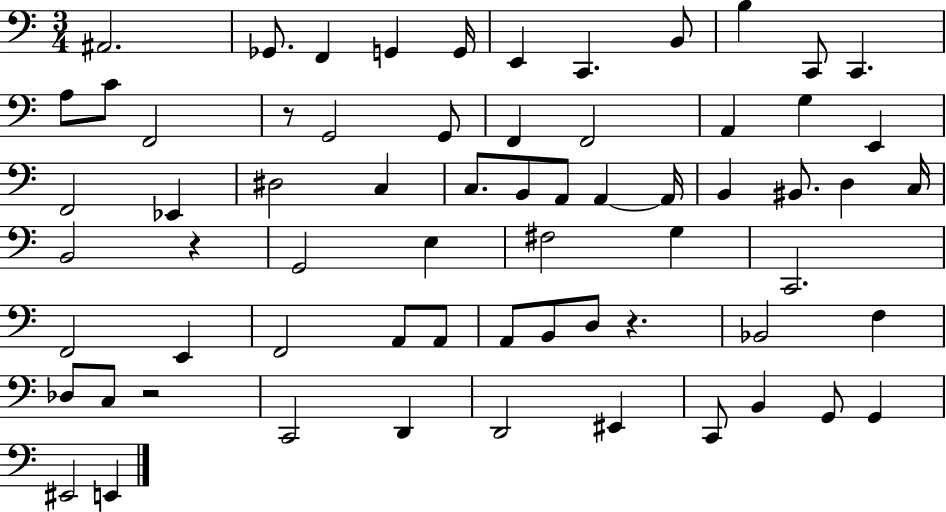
{
  \clef bass
  \numericTimeSignature
  \time 3/4
  \key c \major
  ais,2. | ges,8. f,4 g,4 g,16 | e,4 c,4. b,8 | b4 c,8 c,4. | \break a8 c'8 f,2 | r8 g,2 g,8 | f,4 f,2 | a,4 g4 e,4 | \break f,2 ees,4 | dis2 c4 | c8. b,8 a,8 a,4~ a,16 | b,4 bis,8. d4 c16 | \break b,2 r4 | g,2 e4 | fis2 g4 | c,2. | \break f,2 e,4 | f,2 a,8 a,8 | a,8 b,8 d8 r4. | bes,2 f4 | \break des8 c8 r2 | c,2 d,4 | d,2 eis,4 | c,8 b,4 g,8 g,4 | \break eis,2 e,4 | \bar "|."
}